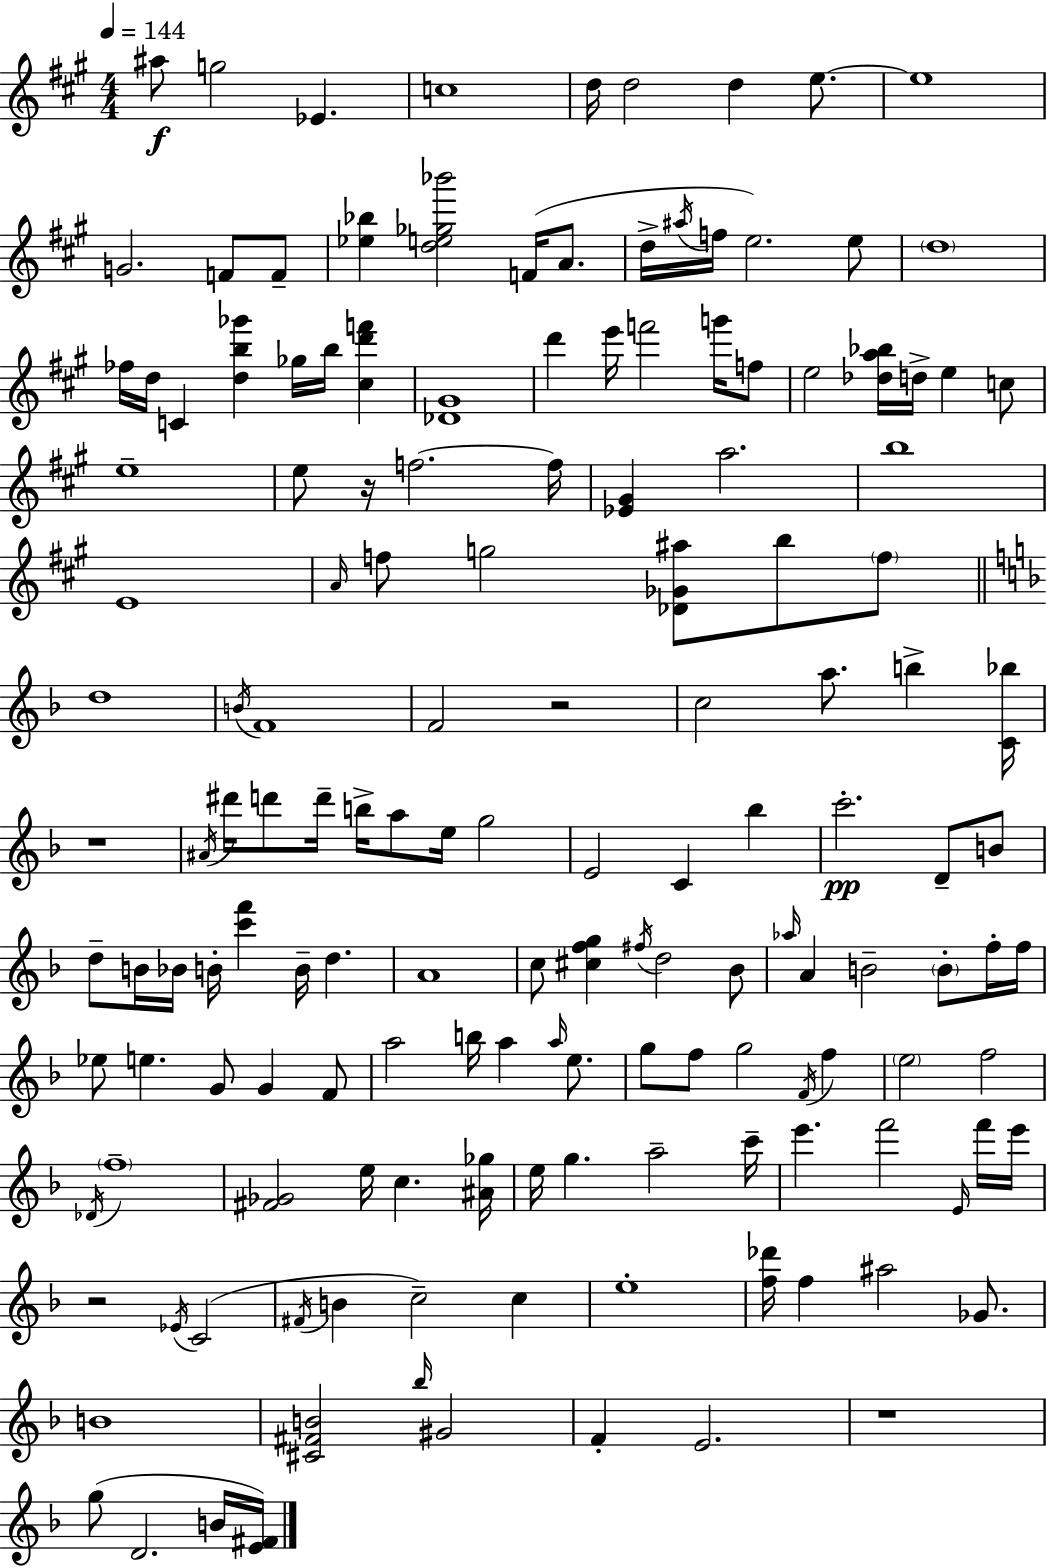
{
  \clef treble
  \numericTimeSignature
  \time 4/4
  \key a \major
  \tempo 4 = 144
  ais''8\f g''2 ees'4. | c''1 | d''16 d''2 d''4 e''8.~ | e''1 | \break g'2. f'8 f'8-- | <ees'' bes''>4 <d'' e'' ges'' bes'''>2 f'16( a'8. | d''16-> \acciaccatura { ais''16 } f''16 e''2.) e''8 | \parenthesize d''1 | \break fes''16 d''16 c'4 <d'' b'' ges'''>4 ges''16 b''16 <cis'' d''' f'''>4 | <des' gis'>1 | d'''4 e'''16 f'''2 g'''16 f''8 | e''2 <des'' a'' bes''>16 d''16-> e''4 c''8 | \break e''1-- | e''8 r16 f''2.~ f''16 | <ees' gis'>4 a''2. | b''1 | \break e'1 | \grace { a'16 } f''8 g''2 <des' ges' ais''>8 b''8 \parenthesize f''8 | \bar "||" \break \key d \minor d''1 | \acciaccatura { b'16 } f'1 | f'2 r2 | c''2 a''8. b''4-> <c' bes''>16 | \break r1 | \acciaccatura { ais'16 } dis'''16 d'''8 d'''16-- b''16-> a''8 e''16 g''2 | e'2 c'4 bes''4 | c'''2.-.\pp d'8-- b'8 | \break d''8-- b'16 bes'16 b'16-. <c''' f'''>4 b'16-- d''4. | a'1 | c''8 <cis'' f'' g''>4 \acciaccatura { fis''16 } d''2 bes'8 | \grace { aes''16 } a'4 b'2-- \parenthesize b'8-. f''16-. f''16 | \break ees''8 e''4. g'8 g'4 f'8 | a''2 b''16 a''4 \grace { a''16 } e''8. | g''8 f''8 g''2 \acciaccatura { f'16 } f''4 | \parenthesize e''2 f''2 | \break \acciaccatura { des'16 } \parenthesize f''1-- | <fis' ges'>2 e''16 c''4. <ais' ges''>16 | e''16 g''4. a''2-- c'''16-- | e'''4. f'''2 \grace { e'16 } f'''16 e'''16 | \break r2 \acciaccatura { ees'16 }( c'2 | \acciaccatura { fis'16 } b'4 c''2--) c''4 | e''1-. | <f'' des'''>16 f''4 ais''2 ges'8. | \break b'1 | <cis' fis' b'>2 \grace { bes''16 } gis'2 | f'4-. e'2. | r1 | \break g''8( d'2. b'16 <e' fis'>16) | \bar "|."
}